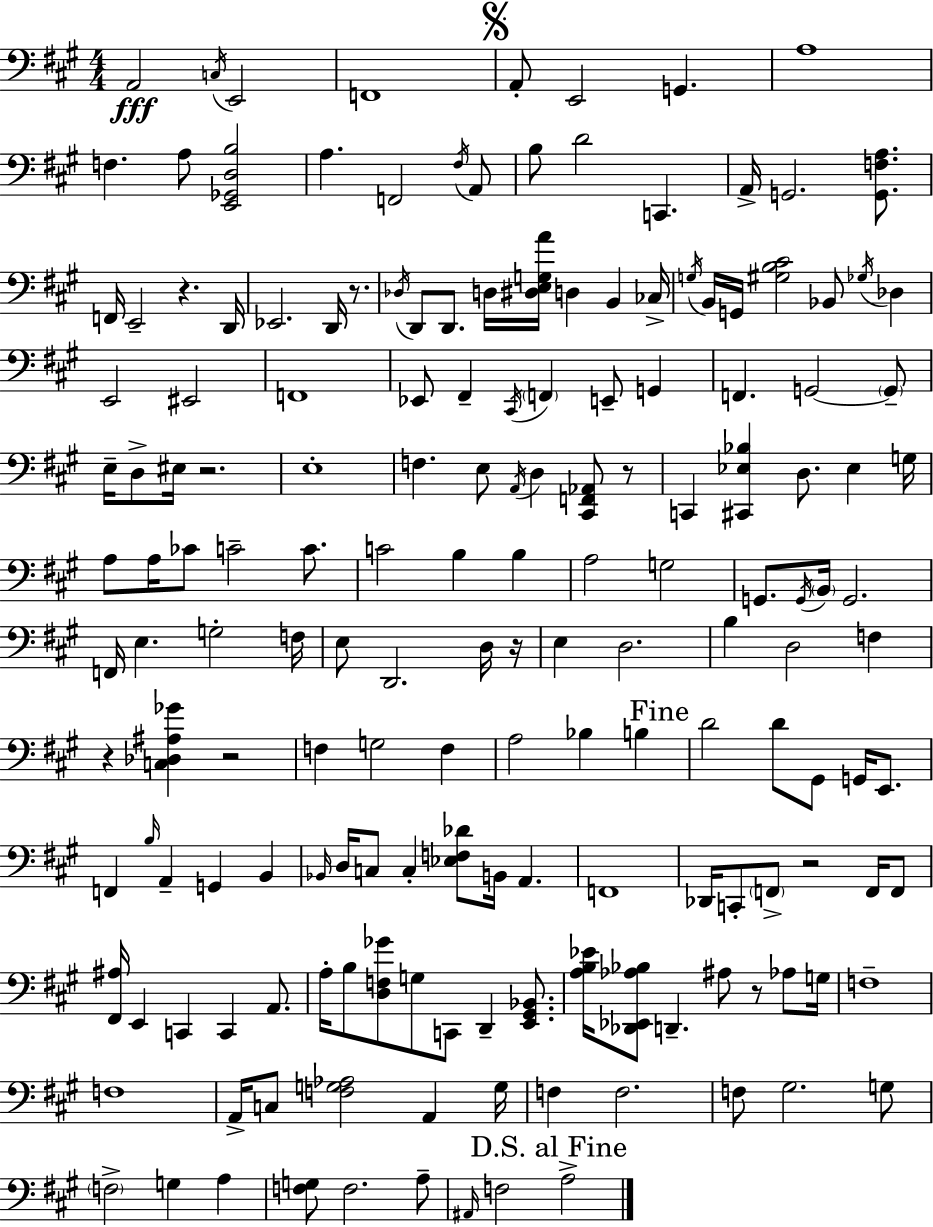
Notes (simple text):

A2/h {C3/s} E2/h F2/w A2/e E2/h G2/q. A3/w F3/q. A3/e [E2,Gb2,D3,B3]/h A3/q. F2/h {F#3/s} A2/e B3/e D4/h C2/q. A2/s G2/h. [G2,F3,A3]/e. F2/s E2/h R/q. D2/s Eb2/h. D2/s R/e. {Db3/s} D2/e D2/e. D3/s [D#3,E3,G3,A4]/s D3/q B2/q Cb3/s {G3/s} B2/s G2/s [G#3,B3,C#4]/h Bb2/e {Gb3/s} Db3/q E2/h E#2/h F2/w Eb2/e F#2/q {C#2/s} F2/q E2/e G2/q F2/q. G2/h G2/e E3/s D3/e E#3/s R/h. E3/w F3/q. E3/e {A2/s} D3/q [C#2,F2,Ab2]/e R/e C2/q [C#2,Eb3,Bb3]/q D3/e. Eb3/q G3/s A3/e A3/s Cb4/e C4/h C4/e. C4/h B3/q B3/q A3/h G3/h G2/e. {G2/s} B2/s G2/h. F2/s E3/q. G3/h F3/s E3/e D2/h. D3/s R/s E3/q D3/h. B3/q D3/h F3/q R/q [C3,Db3,A#3,Gb4]/q R/h F3/q G3/h F3/q A3/h Bb3/q B3/q D4/h D4/e G#2/e G2/s E2/e. F2/q {B3/s} A2/q G2/q B2/q {Bb2/s} D3/s C3/e C3/q [Eb3,F3,Db4]/e B2/s A2/q. F2/w Db2/s C2/e F2/e R/h F2/s F2/e [F#2,A#3]/s E2/q C2/q C2/q A2/e. A3/s B3/e [D3,F3,Gb4]/e G3/e C2/e D2/q [E2,G#2,Bb2]/e. [A3,B3,Eb4]/s [Db2,Eb2,Ab3,Bb3]/e D2/q. A#3/e R/e Ab3/e G3/s F3/w F3/w A2/s C3/e [F3,G3,Ab3]/h A2/q G3/s F3/q F3/h. F3/e G#3/h. G3/e F3/h G3/q A3/q [F3,G3]/e F3/h. A3/e {A#2/s} F3/h A3/h